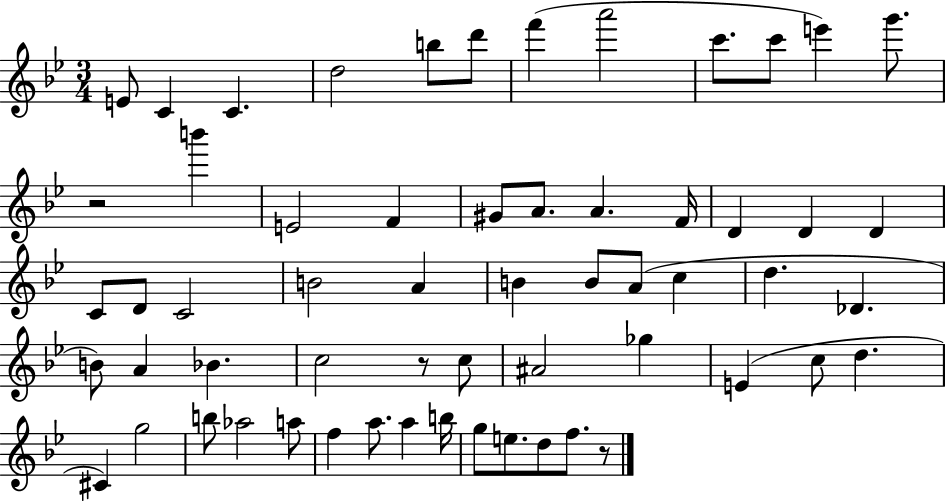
X:1
T:
M:3/4
L:1/8
K:Bb
=E C2 C3 | d4 =b d' | (f'2 a'4 | c'3/2 c' =e'2) g'3/2 |
z4 =b'2 | =E4 F2 | ^G A3/2 A3 F/2 | D2 D2 D2 |
C D C4 | =B4 A2 | =B2 =B (A c2 | d3 _D3 |
=B) A2 _B3 | c4 z c | ^A4 _g2 | (=E2 c d3 |
^C2) g4 | =b _a4 =a | f2 a3/2 a2 =b/2 | g =e3/2 d f3/2 z |]